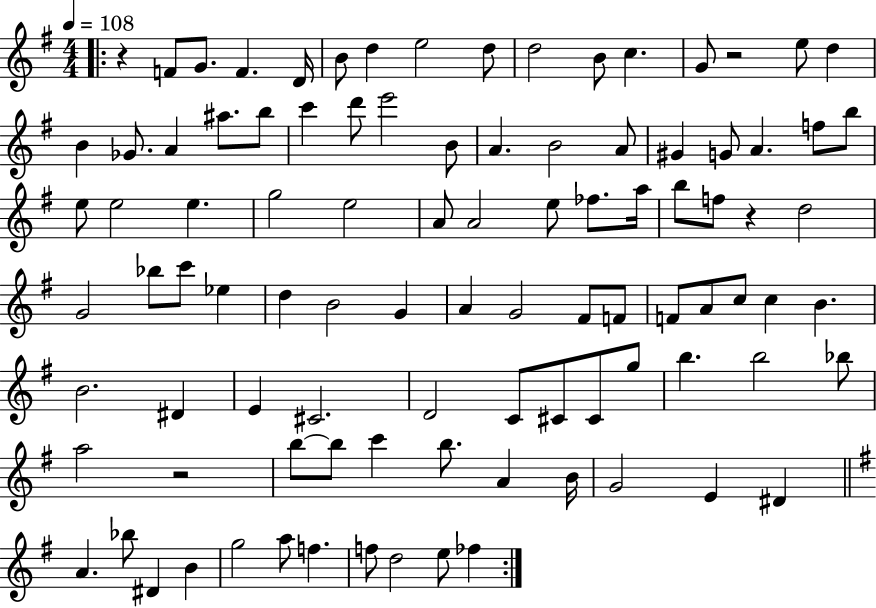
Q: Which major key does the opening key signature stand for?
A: G major